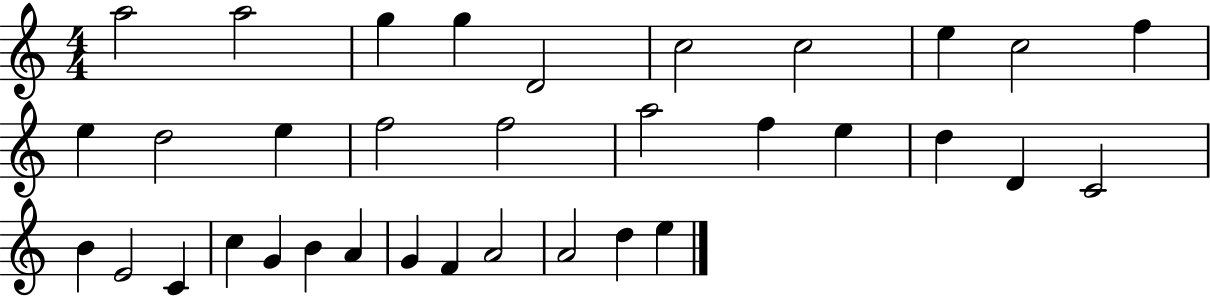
A5/h A5/h G5/q G5/q D4/h C5/h C5/h E5/q C5/h F5/q E5/q D5/h E5/q F5/h F5/h A5/h F5/q E5/q D5/q D4/q C4/h B4/q E4/h C4/q C5/q G4/q B4/q A4/q G4/q F4/q A4/h A4/h D5/q E5/q